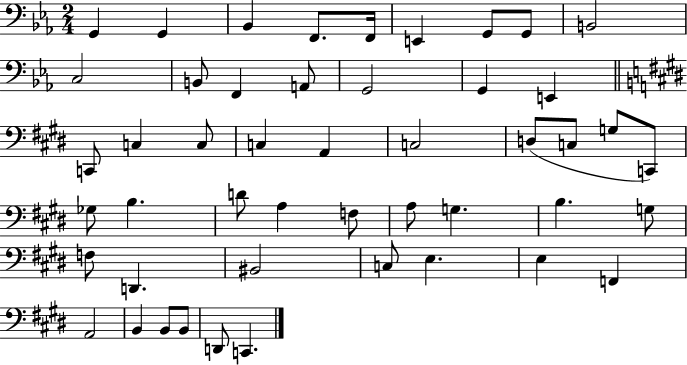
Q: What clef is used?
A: bass